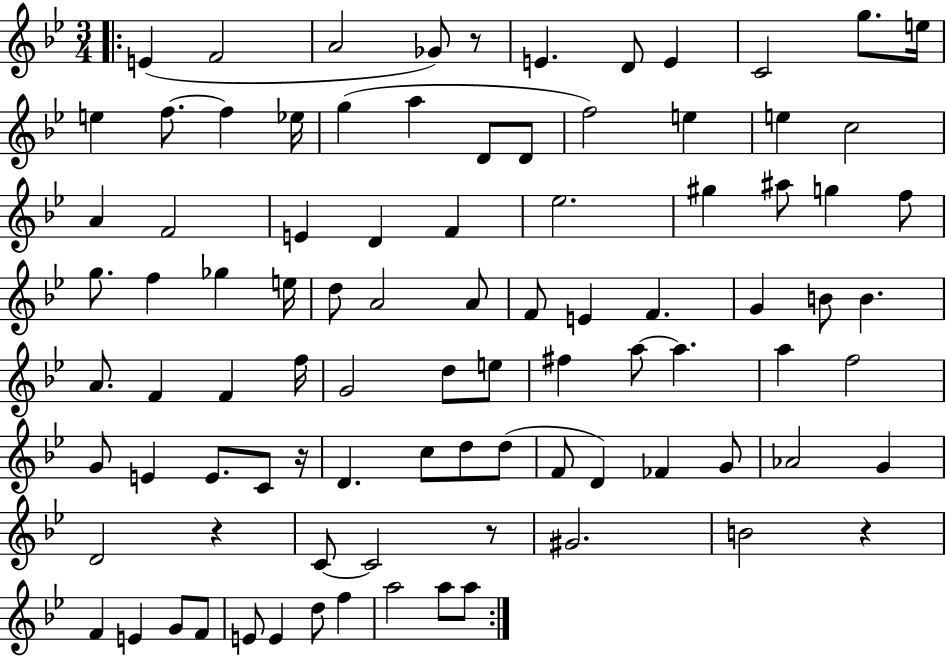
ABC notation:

X:1
T:
M:3/4
L:1/8
K:Bb
|: (=E2 F4 | A4 _G) z | =E3 D =E2 | C4 g3/2 =e/2 |
=e2 f3/2- f2 _e/2 | (g2 a2 D D | f4) =e2 | =e2 c4 |
A2 F4 | =E2 D2 F2 | e6 | ^g2 ^a =g2 f |
g3/2 f2 _g2 =e/2 | d A4 A | F =E2 F3 | G2 =B =B3 |
A3/2 F2 F2 f/2 | G4 d =e | ^f2 a- a3 | a2 f4 |
G =E2 =E3/2 C z/2 | D3 c d (d | F D2) _F2 G | _A4 G2 |
D4 z2 | C- C4 z | ^G6 | =B4 z2 |
F2 =E2 G F | =E =E2 d f2 | a4 a a :|